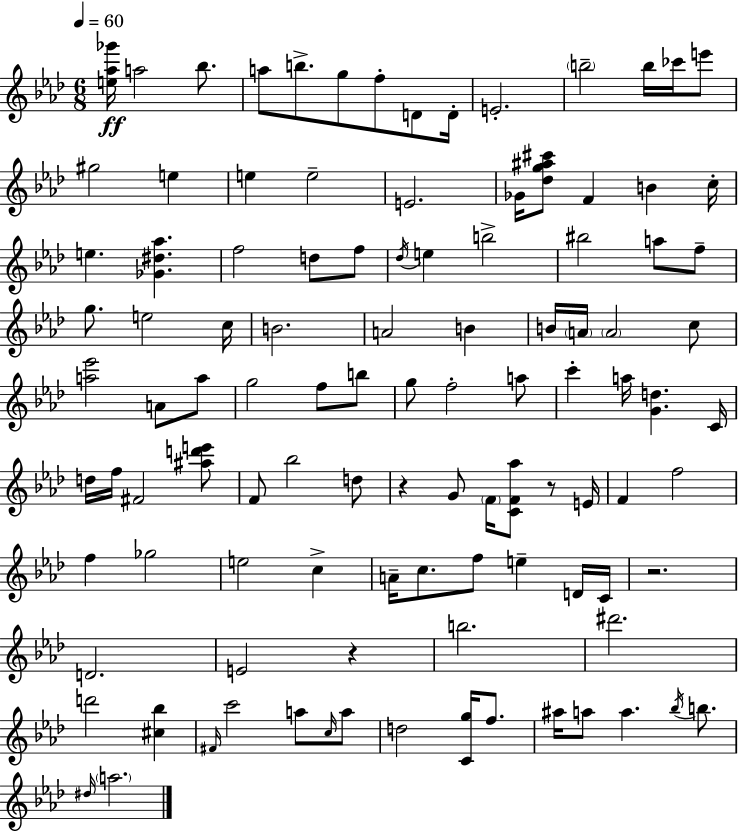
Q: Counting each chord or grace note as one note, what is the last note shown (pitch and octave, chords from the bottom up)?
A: A5